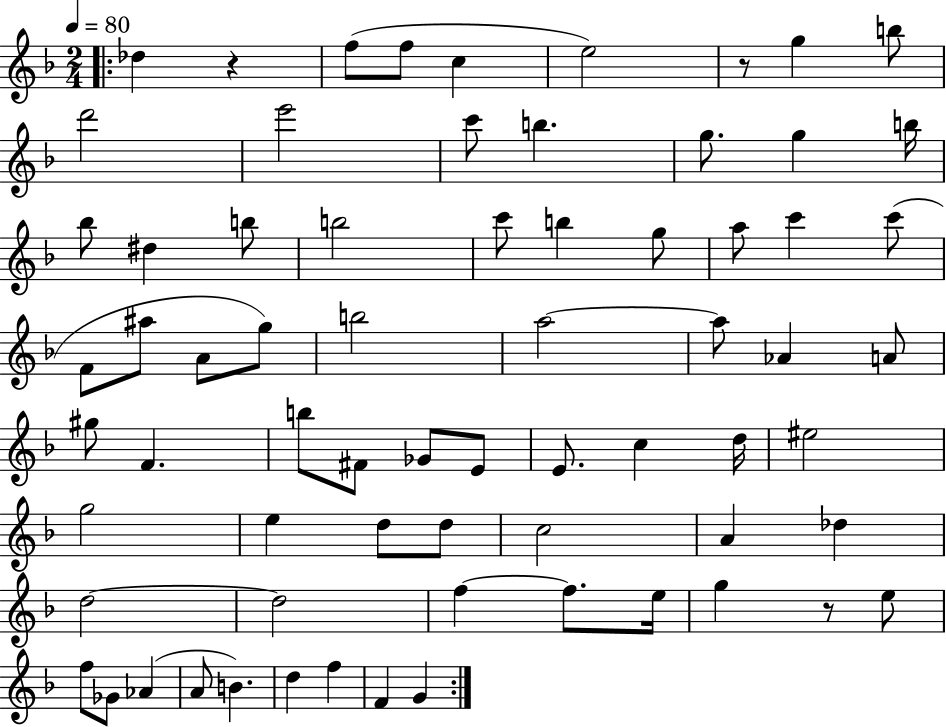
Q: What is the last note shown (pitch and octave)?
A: G4